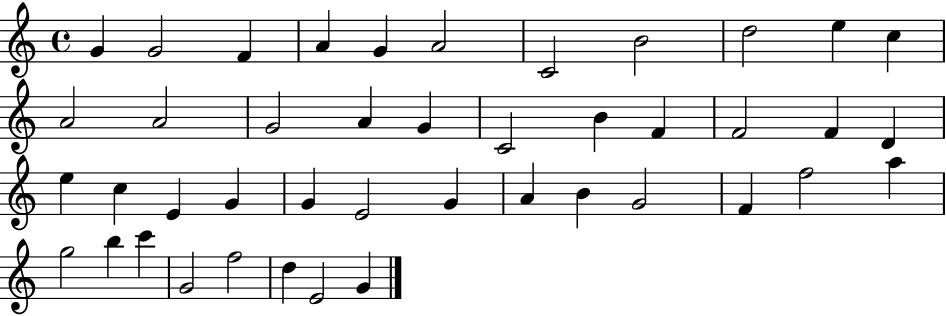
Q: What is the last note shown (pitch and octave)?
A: G4